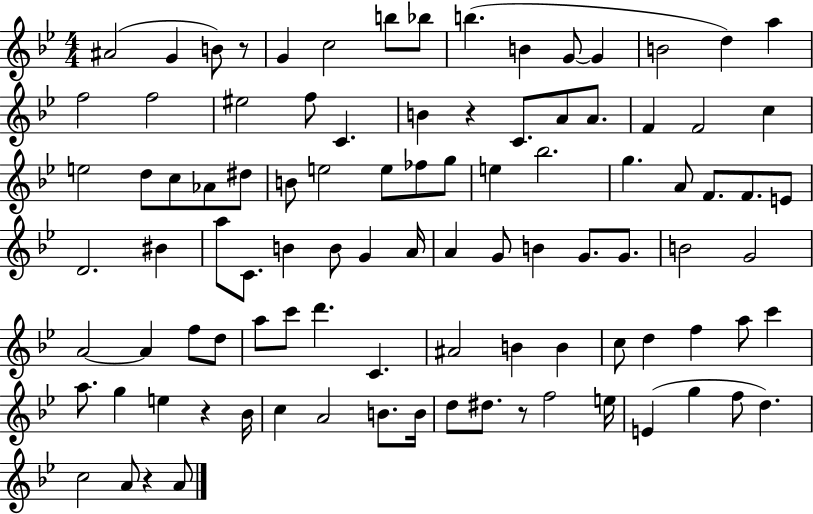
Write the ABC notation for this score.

X:1
T:
M:4/4
L:1/8
K:Bb
(^A4 G2 =B) z | G2 c4 =b _b | (=b3 =B2 G- G2 | =B4 d2) a2 |
f4 f4 | ^e4 f C3 | =B2 z2 C3/2 A A3/2 | F2 F4 c2 |
=e4 d c _A ^d | =B =e4 =e _f g | =e2 b6 | g3 A F3/2 F3/2 =E |
D6 ^B2 | a C3/2 =B2 =B G2 A/2 | A2 G =B2 G3/2 G3/2 | =B4 G4 |
A4- A2 f d | a c' d'3 C3 | ^A4 =B2 =B2 | c d2 f2 a c'2 |
a3/2 g2 =e2 z2 B/2 | c2 A4 =B3/2 =B/2 | d ^d3/2 z f4 =e/2 | (=E2 g2 f d3) |
c4 A z2 A |]